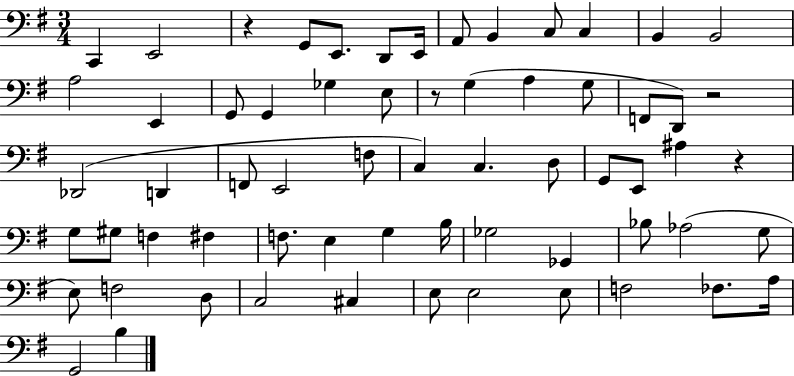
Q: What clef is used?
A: bass